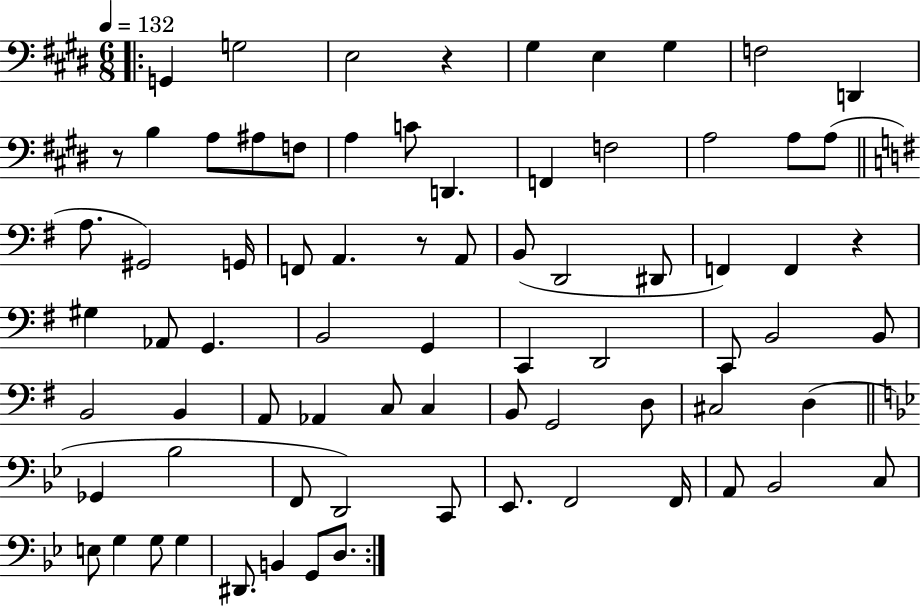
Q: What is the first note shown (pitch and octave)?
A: G2